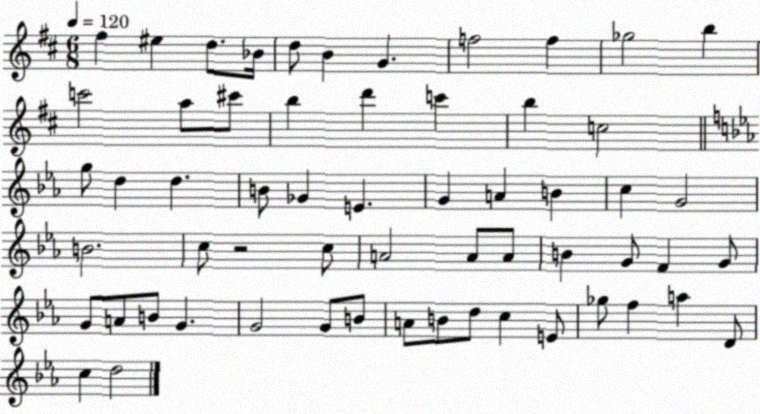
X:1
T:
M:6/8
L:1/8
Q:1/4=120
K:D
f2 ^e2 d3/2 _B/2 | d B2 G3 | =f4 =f2 | _g4 b2 |
=c'4 a ^c' | b2 d'2 =c'2 | b2 =c4 ||
K:Eb
g d2 d3 | =B _G2 =E3 | G2 =A2 =B2 | c2 G4 |
=B6 | c z4 c | =A4 =A =A | =B2 G F2 G |
G =A =B G3 | G4 G =B | =A =B d c2 =E | _g f2 =a2 D |
c2 d4 |]